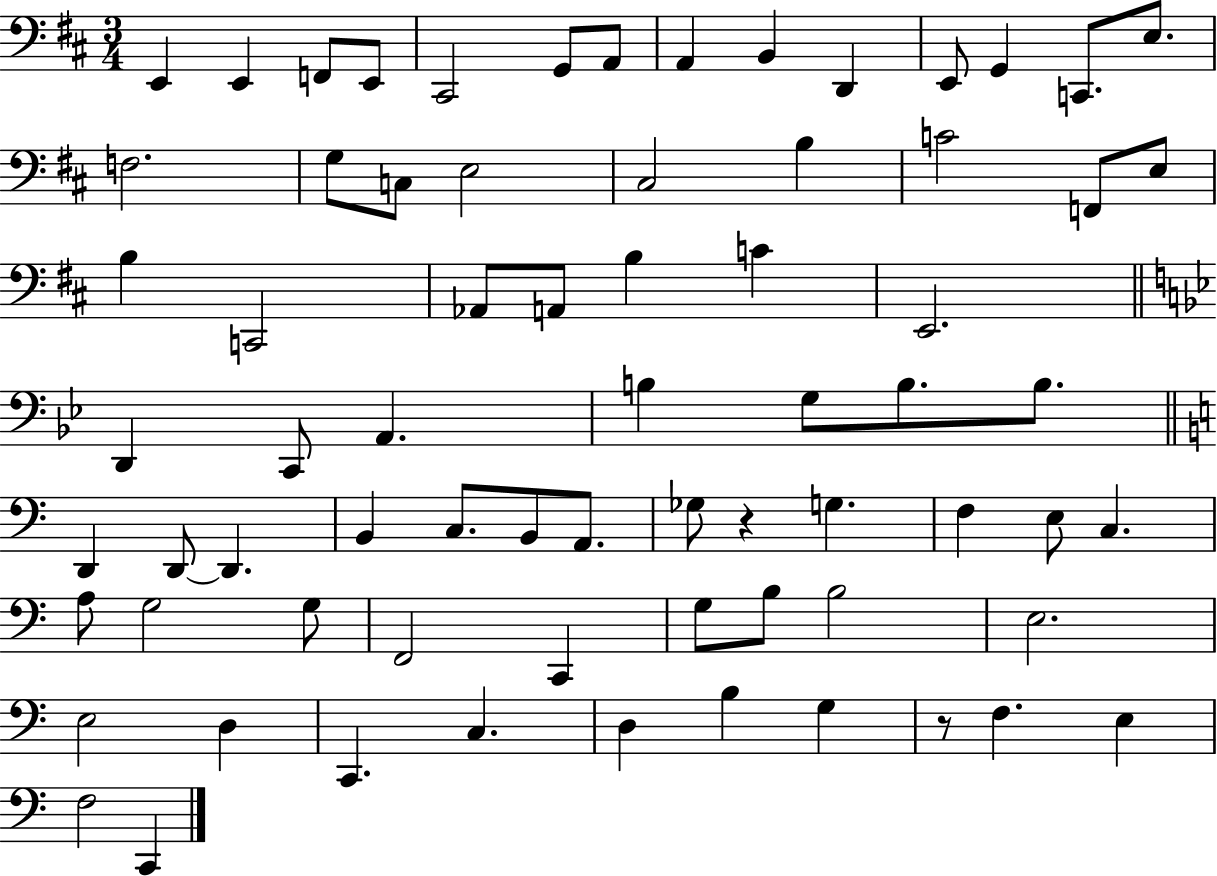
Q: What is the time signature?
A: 3/4